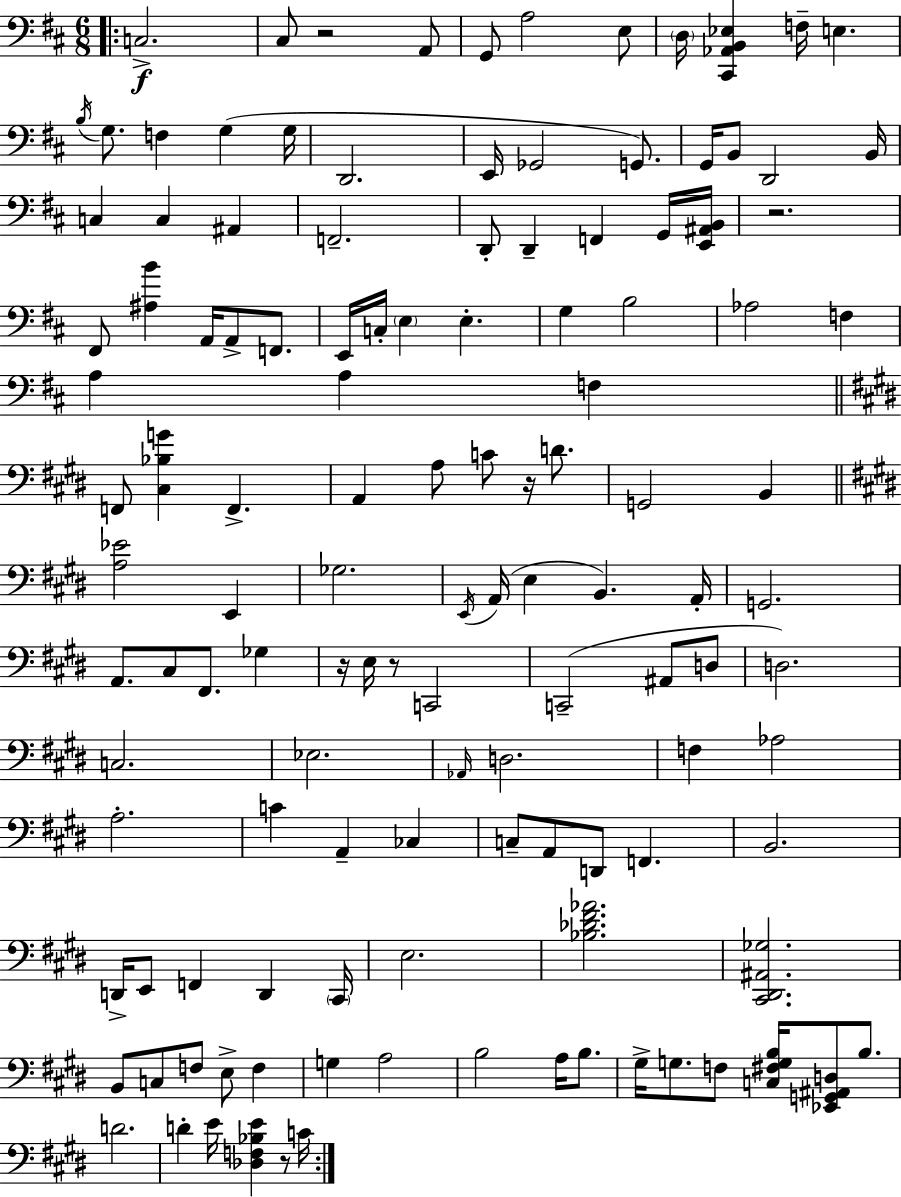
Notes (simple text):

C3/h. C#3/e R/h A2/e G2/e A3/h E3/e D3/s [C#2,Ab2,B2,Eb3]/q F3/s E3/q. {B3/s} G3/e. F3/q G3/q G3/s D2/h. E2/s Gb2/h G2/e. G2/s B2/e D2/h B2/s C3/q C3/q A#2/q F2/h. D2/e D2/q F2/q G2/s [E2,A#2,B2]/s R/h. F#2/e [A#3,B4]/q A2/s A2/e F2/e. E2/s C3/s E3/q E3/q. G3/q B3/h Ab3/h F3/q A3/q A3/q F3/q F2/e [C#3,Bb3,G4]/q F2/q. A2/q A3/e C4/e R/s D4/e. G2/h B2/q [A3,Eb4]/h E2/q Gb3/h. {E2/s} A2/s E3/q B2/q. A2/s G2/h. A2/e. C#3/e F#2/e. Gb3/q R/s E3/s R/e C2/h C2/h A#2/e D3/e D3/h. C3/h. Eb3/h. {Ab2/s} D3/h. F3/q Ab3/h A3/h. C4/q A2/q Cb3/q C3/e A2/e D2/e F2/q. B2/h. D2/s E2/e F2/q D2/q C#2/s E3/h. [Bb3,Db4,F#4,Ab4]/h. [C#2,D#2,A#2,Gb3]/h. B2/e C3/e F3/e E3/e F3/q G3/q A3/h B3/h A3/s B3/e. G#3/s G3/e. F3/e [C3,F#3,G3,B3]/s [Eb2,G2,A#2,D3]/e B3/e. D4/h. D4/q E4/s [Db3,F3,Bb3,E4]/q R/e C4/s